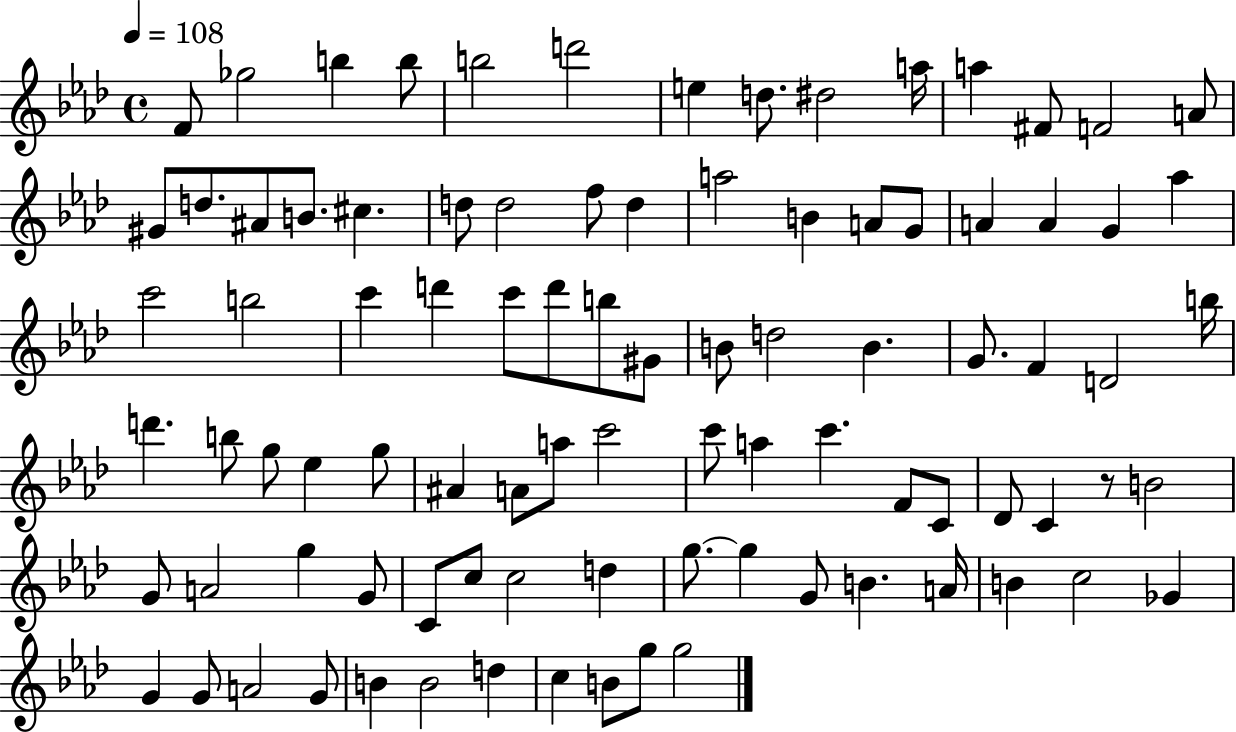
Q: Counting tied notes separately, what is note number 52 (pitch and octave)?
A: A#4